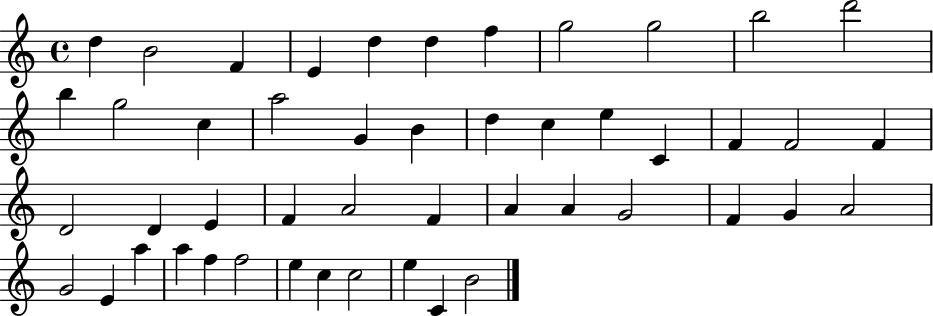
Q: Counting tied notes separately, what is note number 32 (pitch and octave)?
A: A4